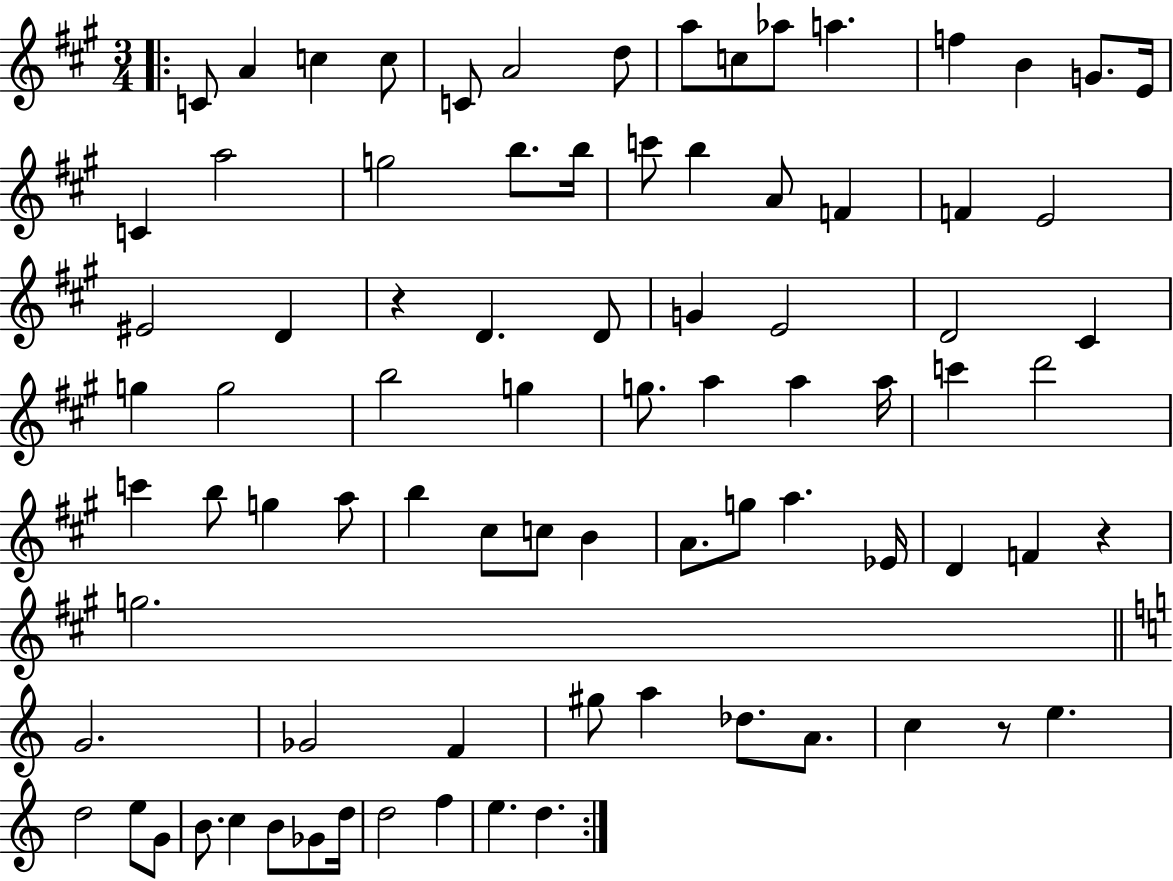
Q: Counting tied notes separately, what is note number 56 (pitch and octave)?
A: Eb4